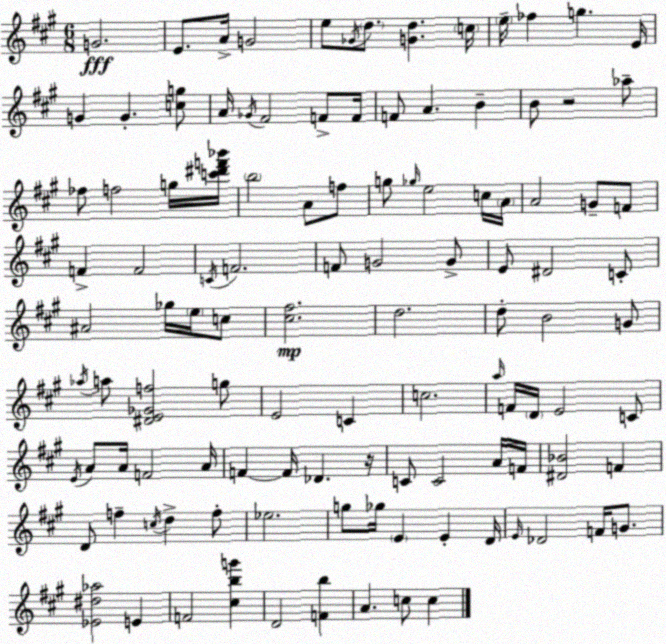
X:1
T:
M:6/8
L:1/8
K:A
!fff!=G6 | E3/2 !accent!A/2 =G4 | e {/_G/2} d3/2 [=Gd]3 =c/2 | !tenuto!e/2 _f2 =g3 E/2 |
=G2 .=G3 [=c=g] | A/2 {/_G/2} F4 !accent!=F =F/2 | =F A3 !tenuto!B2 | B z4 !tenuto!_a |
_f =f4 =g/2 [=c'^d'=f'_b']/2 | b4 A =f | =g {_g/2} e4 =c/2 A/2 | A4 !tenuto!=G =F |
!accent!=F2 =F4 | {/=C/2} =F6 | =F =G4 !accent!=G | E ^D4 .=C |
^A4 _g/2 e/2 =c | !mp![cf]6 | d6 | .d B4 =G |
{/_a/2} =a [^DE_G=f]4 =g | E4 =C2 | =c6 | {a/2} =F/2 D/2 E4 =C |
{/E/2} A A/2 =F4 A/2 | =F2- =F/2 _D3 z/2 | =C =C4 A/2 =F/2 | [^D_B]4 =F2 |
D !tenuto!=f2 {/=c/2} !accent!d2 .=f | _e6 | =g _g/2 E2 .E2 D/2 | {E/2} _D4 =F/2 =G3/2 |
[_E^d_a]4 =E2 | =F4 [cb=g']2 | D4 [=Fb]2 | A3 =c =c2 |]